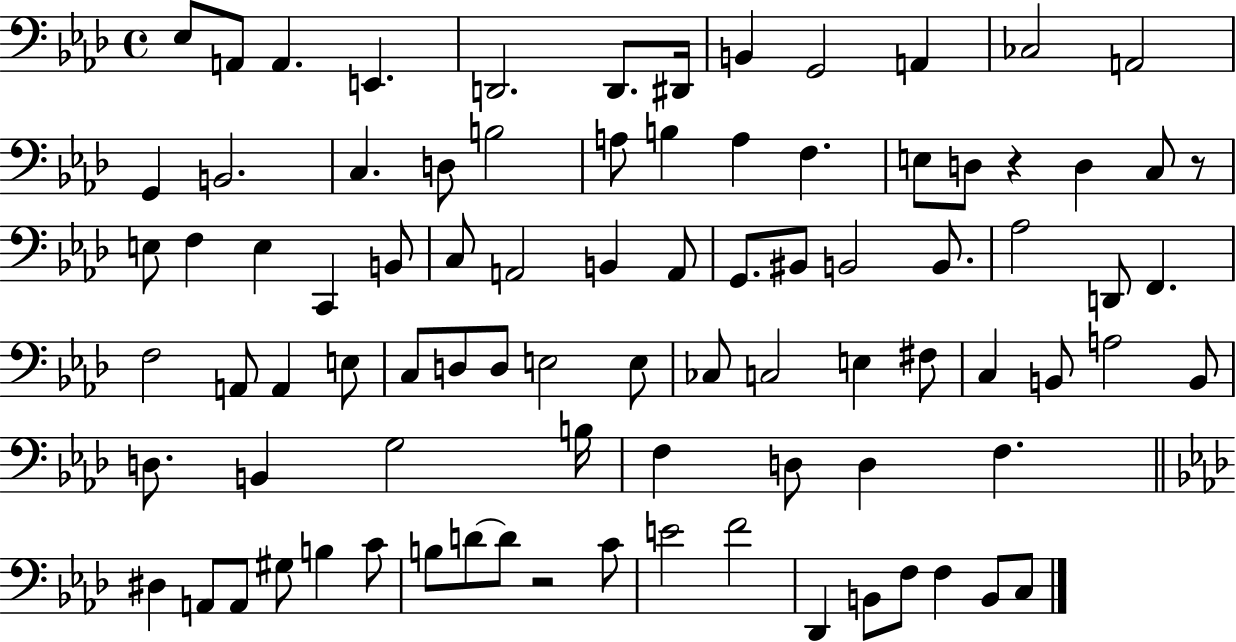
Eb3/e A2/e A2/q. E2/q. D2/h. D2/e. D#2/s B2/q G2/h A2/q Cb3/h A2/h G2/q B2/h. C3/q. D3/e B3/h A3/e B3/q A3/q F3/q. E3/e D3/e R/q D3/q C3/e R/e E3/e F3/q E3/q C2/q B2/e C3/e A2/h B2/q A2/e G2/e. B#2/e B2/h B2/e. Ab3/h D2/e F2/q. F3/h A2/e A2/q E3/e C3/e D3/e D3/e E3/h E3/e Cb3/e C3/h E3/q F#3/e C3/q B2/e A3/h B2/e D3/e. B2/q G3/h B3/s F3/q D3/e D3/q F3/q. D#3/q A2/e A2/e G#3/e B3/q C4/e B3/e D4/e D4/e R/h C4/e E4/h F4/h Db2/q B2/e F3/e F3/q B2/e C3/e